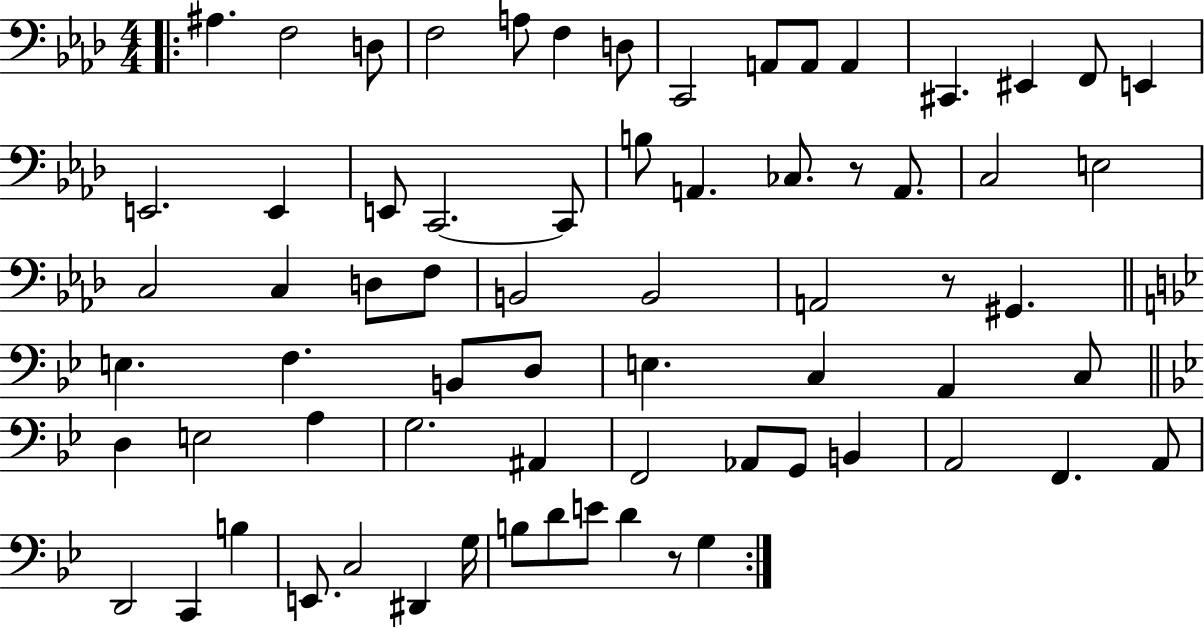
{
  \clef bass
  \numericTimeSignature
  \time 4/4
  \key aes \major
  \repeat volta 2 { \bar ".|:" ais4. f2 d8 | f2 a8 f4 d8 | c,2 a,8 a,8 a,4 | cis,4. eis,4 f,8 e,4 | \break e,2. e,4 | e,8 c,2.~ c,8 | b8 a,4. ces8. r8 a,8. | c2 e2 | \break c2 c4 d8 f8 | b,2 b,2 | a,2 r8 gis,4. | \bar "||" \break \key bes \major e4. f4. b,8 d8 | e4. c4 a,4 c8 | \bar "||" \break \key bes \major d4 e2 a4 | g2. ais,4 | f,2 aes,8 g,8 b,4 | a,2 f,4. a,8 | \break d,2 c,4 b4 | e,8. c2 dis,4 g16 | b8 d'8 e'8 d'4 r8 g4 | }
}